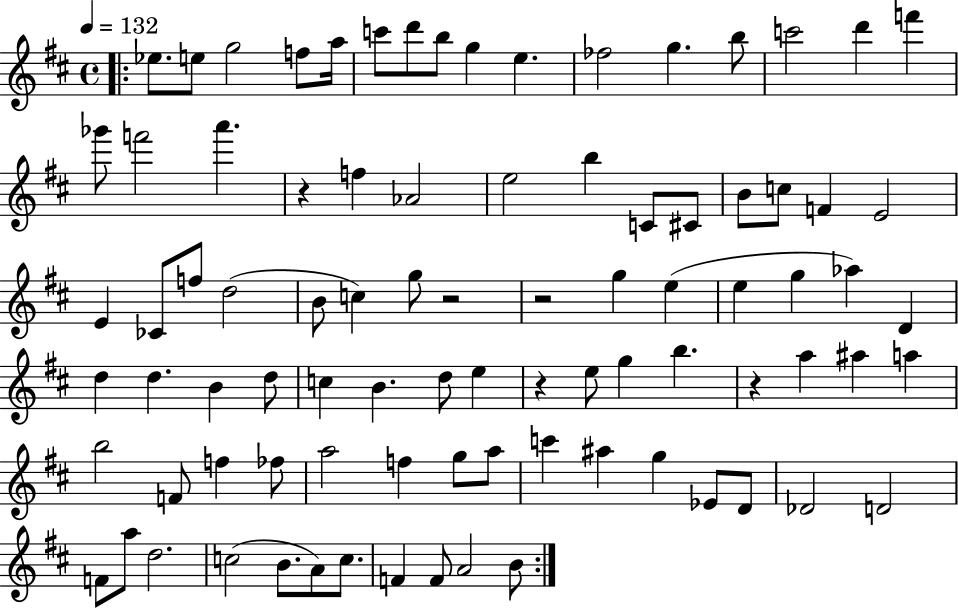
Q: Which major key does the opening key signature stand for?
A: D major